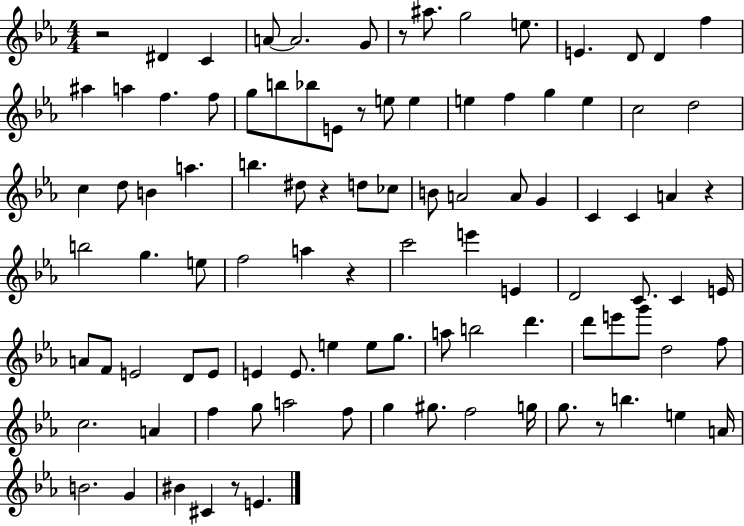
R/h D#4/q C4/q A4/e A4/h. G4/e R/e A#5/e. G5/h E5/e. E4/q. D4/e D4/q F5/q A#5/q A5/q F5/q. F5/e G5/e B5/e Bb5/e E4/e R/e E5/e E5/q E5/q F5/q G5/q E5/q C5/h D5/h C5/q D5/e B4/q A5/q. B5/q. D#5/e R/q D5/e Cb5/e B4/e A4/h A4/e G4/q C4/q C4/q A4/q R/q B5/h G5/q. E5/e F5/h A5/q R/q C6/h E6/q E4/q D4/h C4/e. C4/q E4/s A4/e F4/e E4/h D4/e E4/e E4/q E4/e. E5/q E5/e G5/e. A5/e B5/h D6/q. D6/e E6/e G6/e D5/h F5/e C5/h. A4/q F5/q G5/e A5/h F5/e G5/q G#5/e. F5/h G5/s G5/e. R/e B5/q. E5/q A4/s B4/h. G4/q B#4/q C#4/q R/e E4/q.